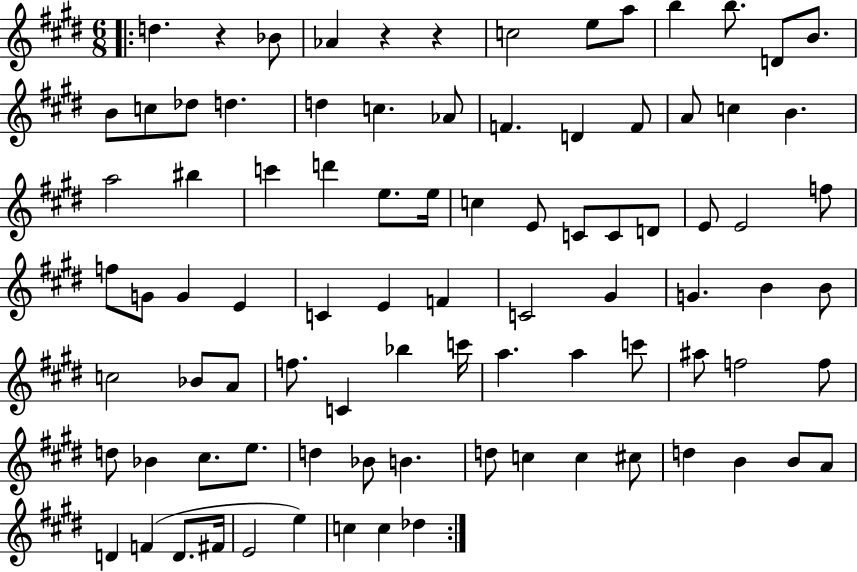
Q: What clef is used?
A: treble